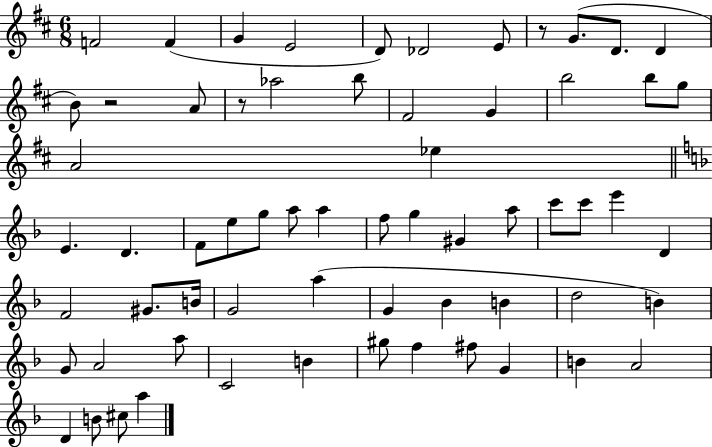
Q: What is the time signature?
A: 6/8